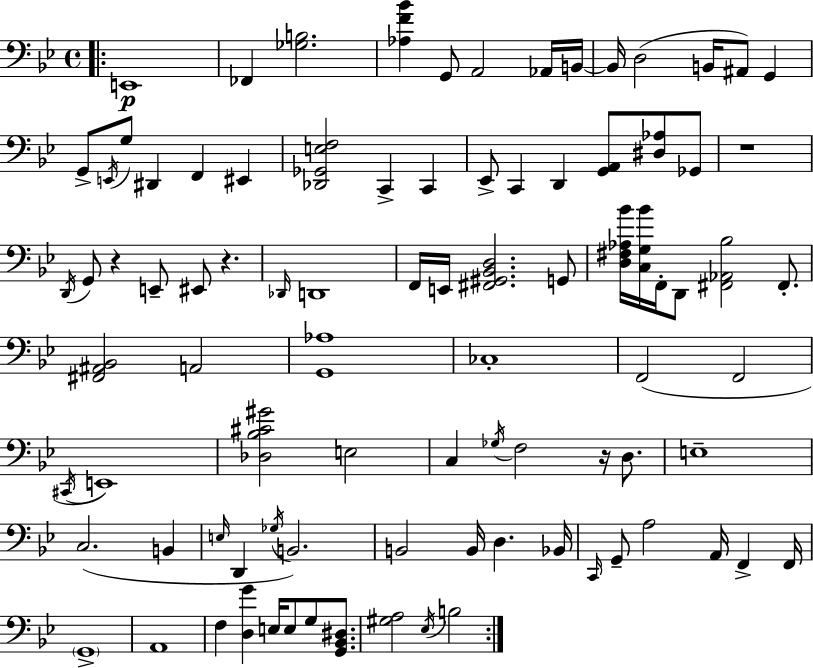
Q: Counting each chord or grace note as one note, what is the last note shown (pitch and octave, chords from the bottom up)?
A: B3